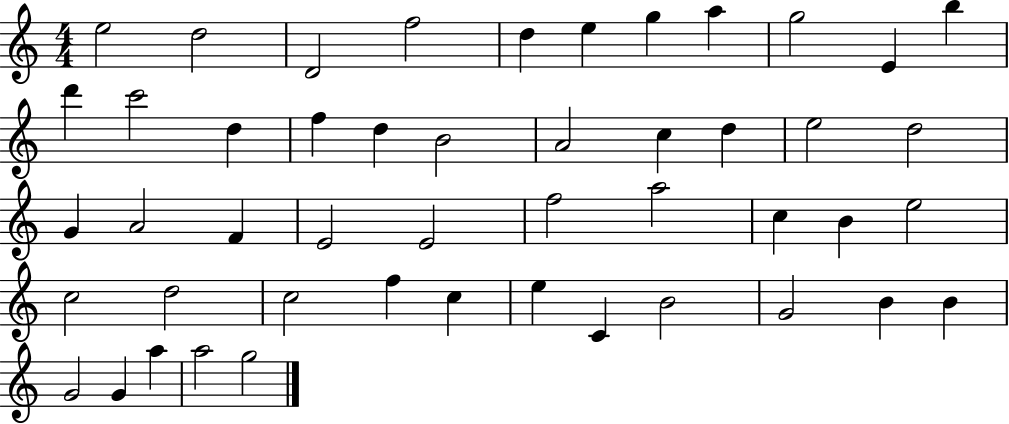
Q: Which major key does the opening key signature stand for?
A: C major